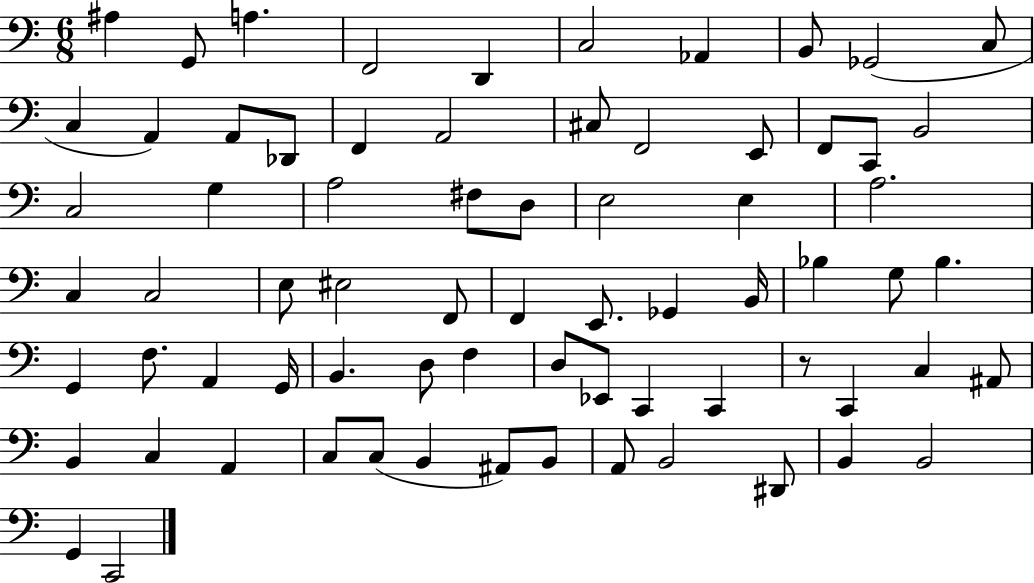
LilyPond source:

{
  \clef bass
  \numericTimeSignature
  \time 6/8
  \key c \major
  ais4 g,8 a4. | f,2 d,4 | c2 aes,4 | b,8 ges,2( c8 | \break c4 a,4) a,8 des,8 | f,4 a,2 | cis8 f,2 e,8 | f,8 c,8 b,2 | \break c2 g4 | a2 fis8 d8 | e2 e4 | a2. | \break c4 c2 | e8 eis2 f,8 | f,4 e,8. ges,4 b,16 | bes4 g8 bes4. | \break g,4 f8. a,4 g,16 | b,4. d8 f4 | d8 ees,8 c,4 c,4 | r8 c,4 c4 ais,8 | \break b,4 c4 a,4 | c8 c8( b,4 ais,8) b,8 | a,8 b,2 dis,8 | b,4 b,2 | \break g,4 c,2 | \bar "|."
}